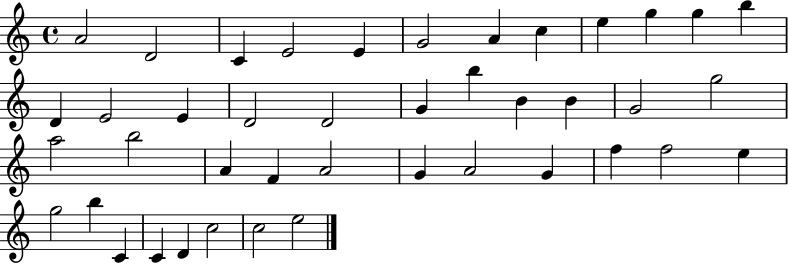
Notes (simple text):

A4/h D4/h C4/q E4/h E4/q G4/h A4/q C5/q E5/q G5/q G5/q B5/q D4/q E4/h E4/q D4/h D4/h G4/q B5/q B4/q B4/q G4/h G5/h A5/h B5/h A4/q F4/q A4/h G4/q A4/h G4/q F5/q F5/h E5/q G5/h B5/q C4/q C4/q D4/q C5/h C5/h E5/h